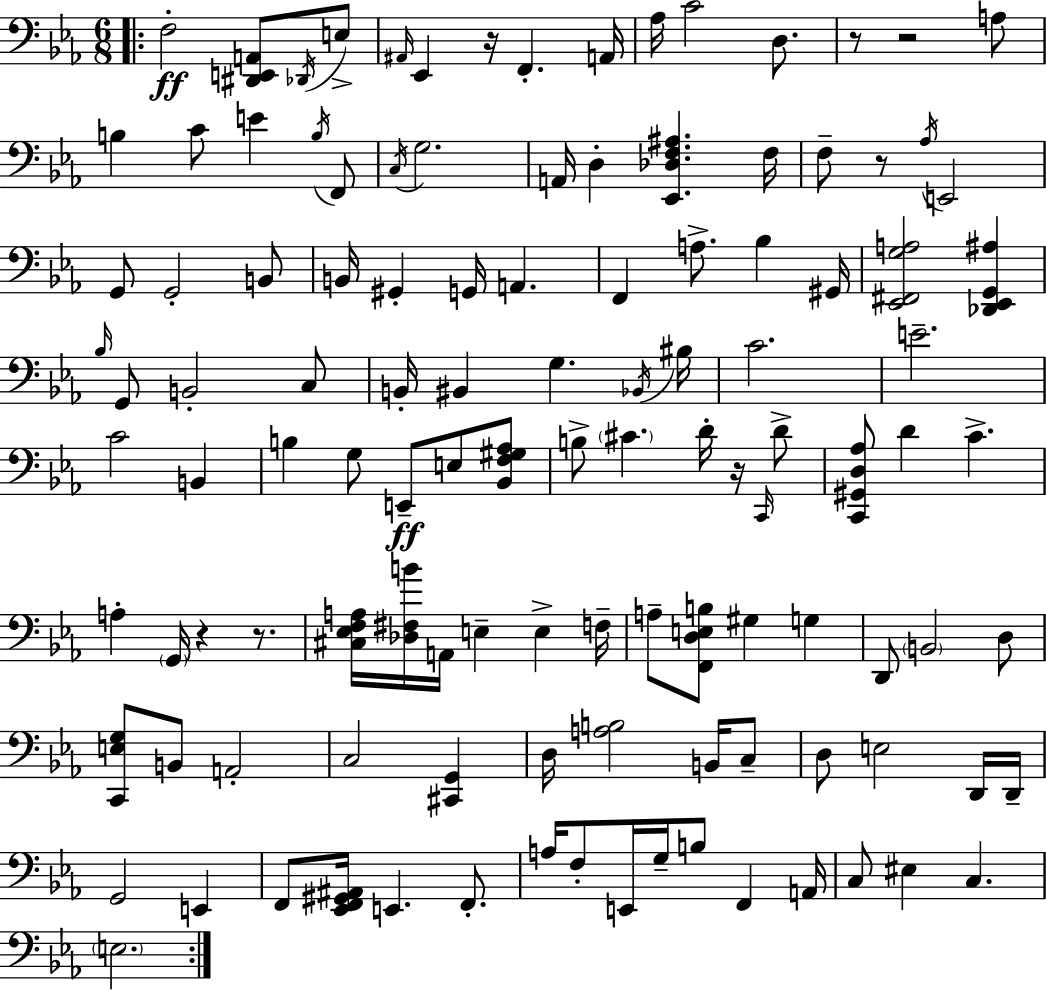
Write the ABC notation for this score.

X:1
T:
M:6/8
L:1/8
K:Eb clef=bass
|: !ff!.F,4 [^D,,=E,,=A,,] {/_D,,/2} !accent!=E, | {^A,,/2} E,,2 z/2 .F,,3 =A,,/2 | A,/2 C4 D,3/2 | z z4 =A, |
=B,2 C =E2 {/=B,/2} F,, | {/C,/2} G,6 | =A,,/2 .D,2 [E,,_D,F,^A,]3 F,/2 | !tenuto!F, z {/A,/2} =E,,4 |
G,, .G,,4 =B,, | =B,,/2 .^G,,2 =G,,/2 =A,,3 | F,,2 !accent!=A,3/2 B,2 ^G,,/2 | [E,,^F,,G,=A,]4 [_D,,E,,G,,^A,]2 |
{B,/2} G,, .=B,,4 C, | .=B,,/2 ^B,,2 G,3 {/_B,,/2} ^B,/2 | C6 | !tenuto!=E6 |
C4 =B,,2 | =B,2 G, !ff!!tenuto!=E,, =E, [_B,,F,^G,A,] | !accent!=B, ^C3 .D/2 z/2 {=C,,/2} !accent!D | [C,,^G,,D,A,] D2 !accent!C3 |
.=A,2 G,,/2 z2 z3/2 | [^C,E,F,=A,]/2 [_D,^F,=B]/2 =A,,/2 !tenuto!=E,2 !accent!=E,2 !tenuto!=F,/2 | !tenuto!=A, [F,,D,=E,=B,] ^G,2 =G,2 | D,, =B,,4 D, |
[C,,=E,G,] =B,, .=A,,4 | C,4 [^C,,G,,]2 | D,/2 [=A,=B,]4 =B,,/2 !tenuto!C, | D, =E,4 D,,/2 !tenuto!D,,/2 |
G,,4 =E,,2 | F,, [E,,F,,^G,,^A,,]/2 =E,,3 .F,,3/2 | =A,/2 .F, =E,,/2 !tenuto!G,/2 =B, F,,2 =A,,/2 | C, ^E,2 C,3 |
=E,6 :|